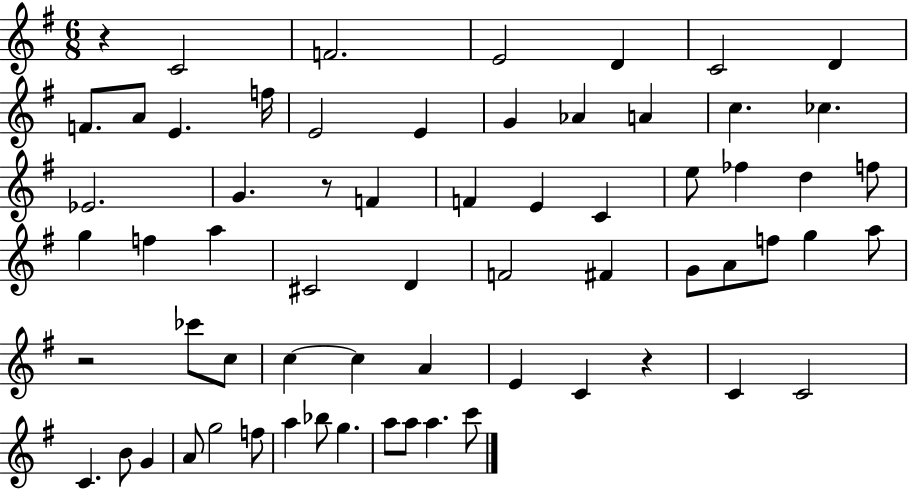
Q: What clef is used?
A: treble